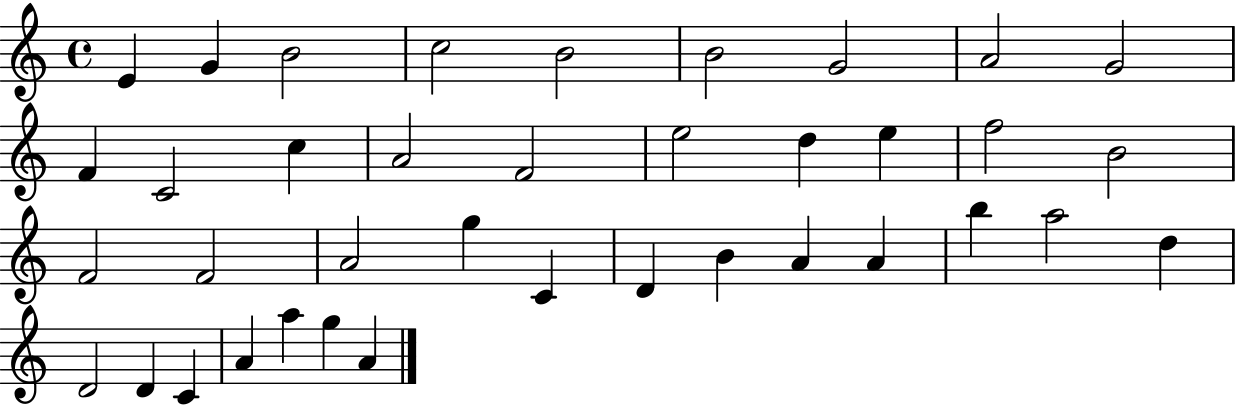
E4/q G4/q B4/h C5/h B4/h B4/h G4/h A4/h G4/h F4/q C4/h C5/q A4/h F4/h E5/h D5/q E5/q F5/h B4/h F4/h F4/h A4/h G5/q C4/q D4/q B4/q A4/q A4/q B5/q A5/h D5/q D4/h D4/q C4/q A4/q A5/q G5/q A4/q